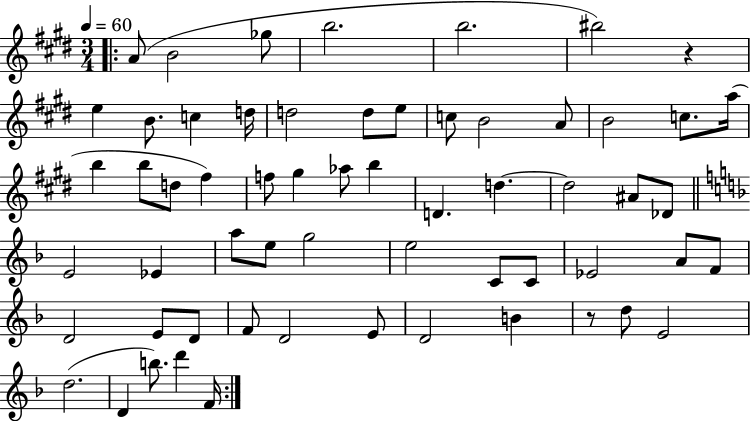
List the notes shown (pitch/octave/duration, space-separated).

A4/e B4/h Gb5/e B5/h. B5/h. B#5/h R/q E5/q B4/e. C5/q D5/s D5/h D5/e E5/e C5/e B4/h A4/e B4/h C5/e. A5/s B5/q B5/e D5/e F#5/q F5/e G#5/q Ab5/e B5/q D4/q. D5/q. D5/h A#4/e Db4/e E4/h Eb4/q A5/e E5/e G5/h E5/h C4/e C4/e Eb4/h A4/e F4/e D4/h E4/e D4/e F4/e D4/h E4/e D4/h B4/q R/e D5/e E4/h D5/h. D4/q B5/e. D6/q F4/s